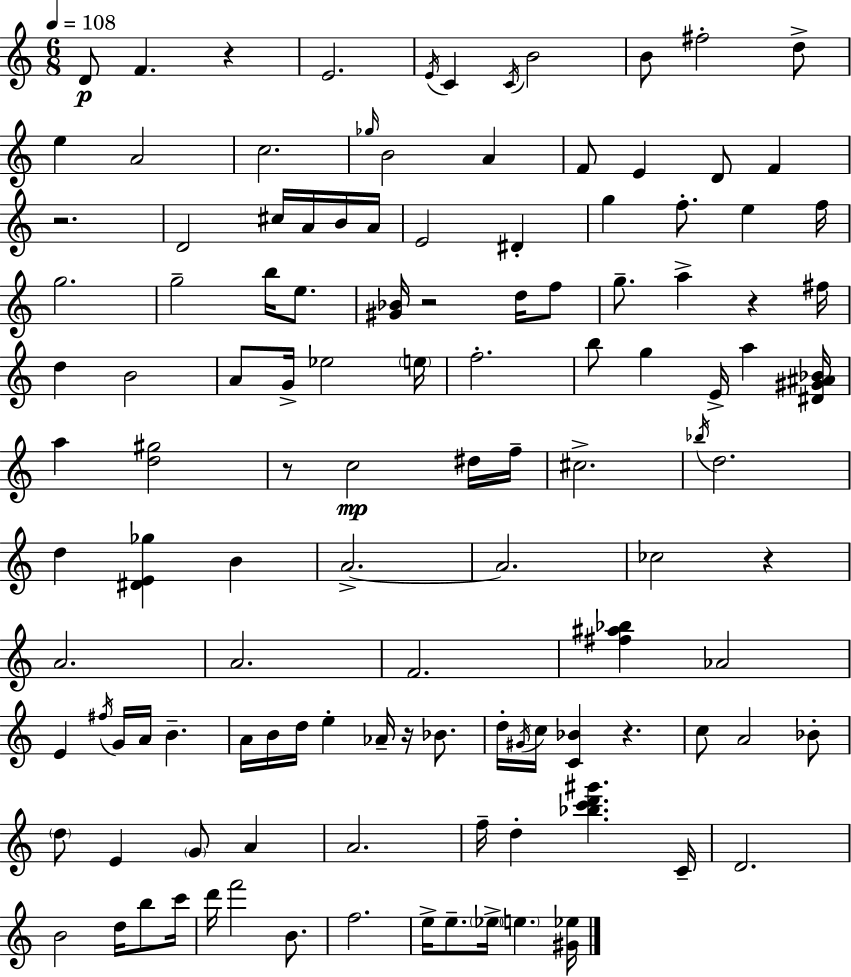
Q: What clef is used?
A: treble